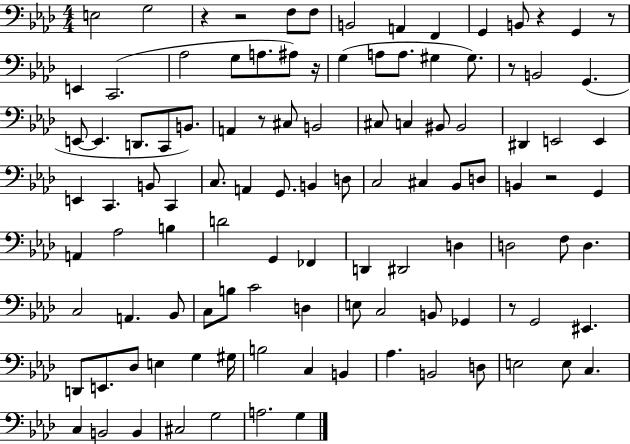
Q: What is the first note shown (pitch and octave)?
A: E3